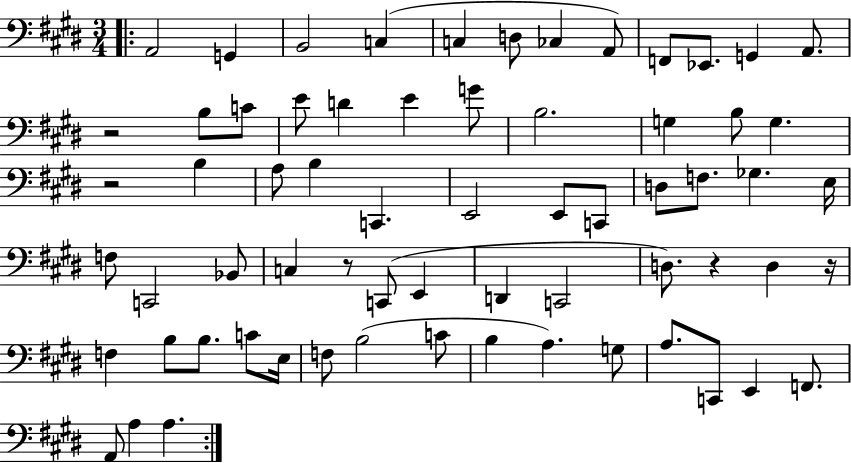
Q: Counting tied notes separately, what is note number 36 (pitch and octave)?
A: Bb2